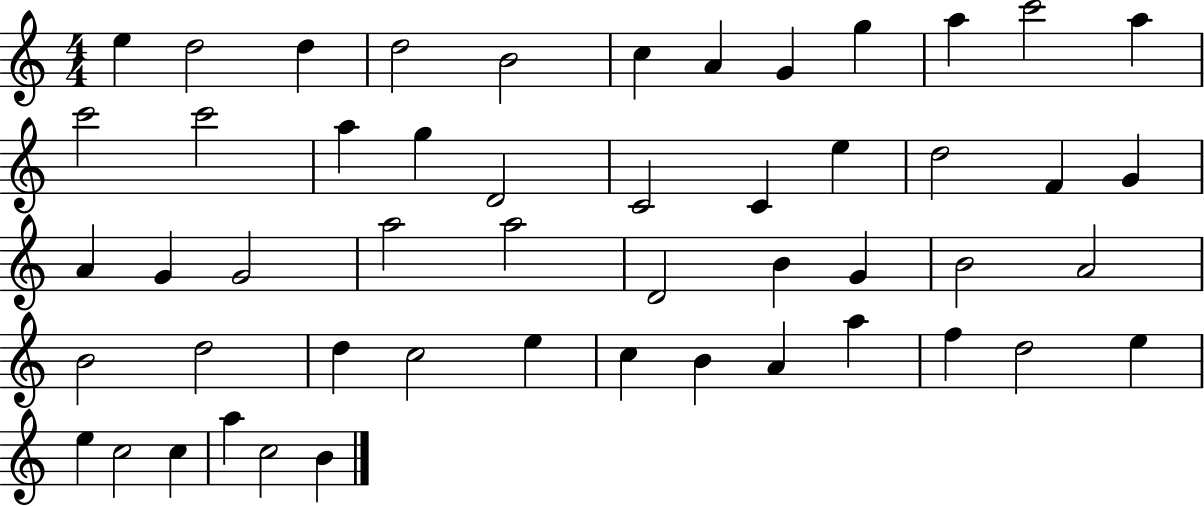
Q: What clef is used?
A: treble